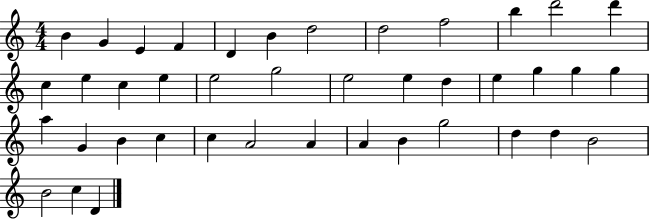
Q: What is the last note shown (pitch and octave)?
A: D4